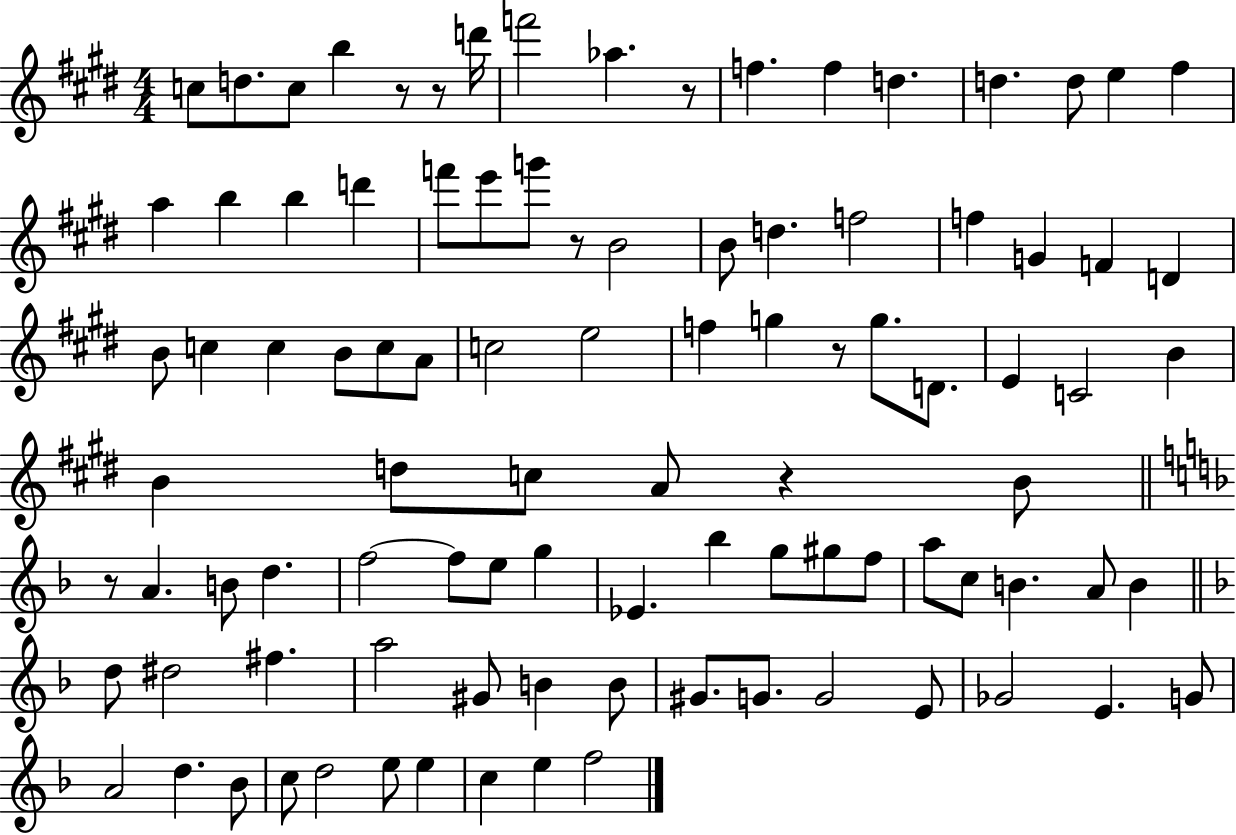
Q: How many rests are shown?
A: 7